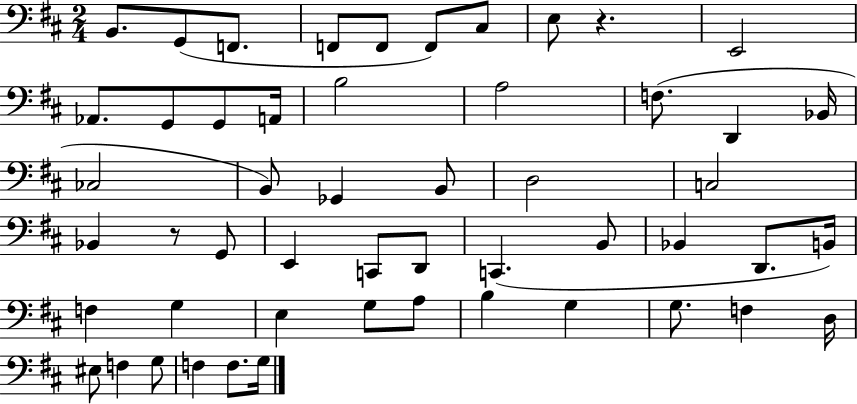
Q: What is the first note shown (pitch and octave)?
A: B2